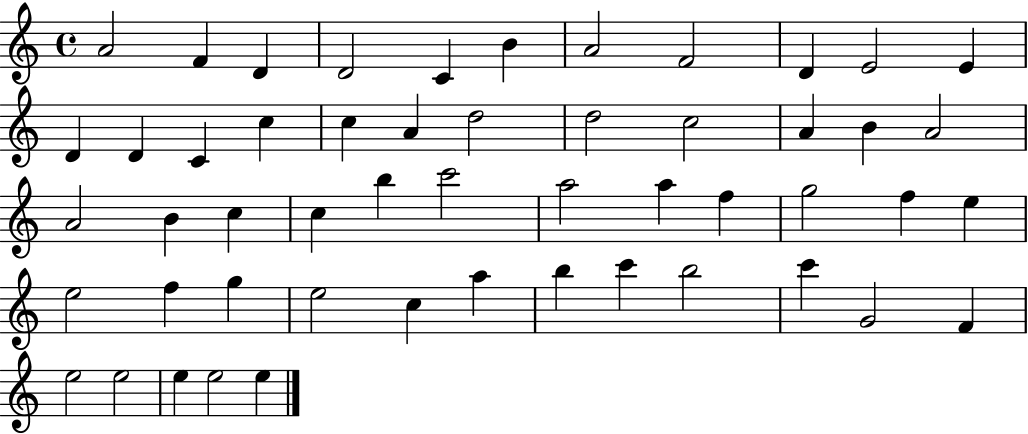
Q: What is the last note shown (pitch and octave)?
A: E5